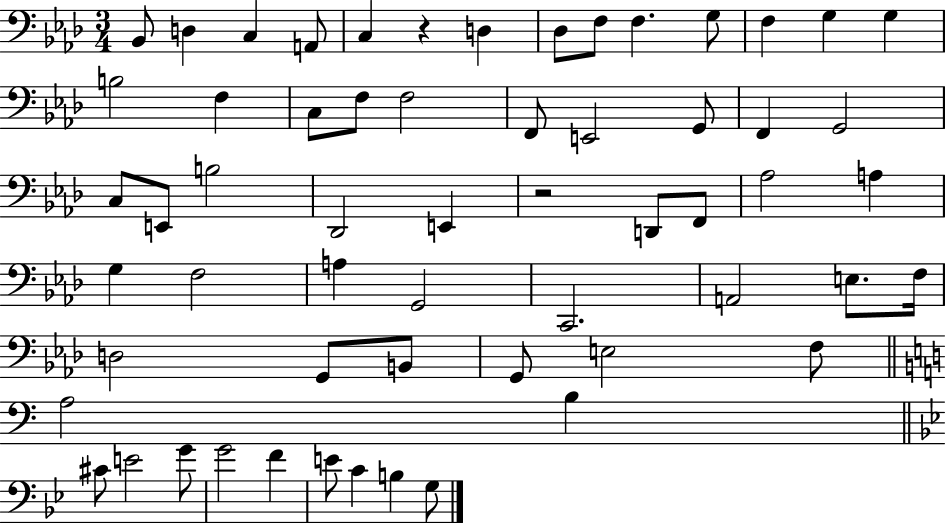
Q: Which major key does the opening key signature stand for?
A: Ab major